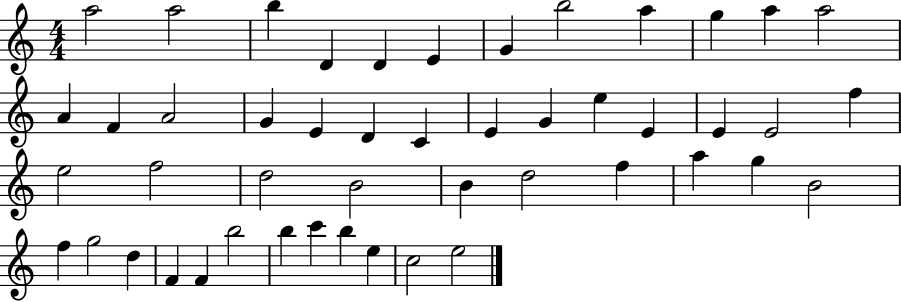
{
  \clef treble
  \numericTimeSignature
  \time 4/4
  \key c \major
  a''2 a''2 | b''4 d'4 d'4 e'4 | g'4 b''2 a''4 | g''4 a''4 a''2 | \break a'4 f'4 a'2 | g'4 e'4 d'4 c'4 | e'4 g'4 e''4 e'4 | e'4 e'2 f''4 | \break e''2 f''2 | d''2 b'2 | b'4 d''2 f''4 | a''4 g''4 b'2 | \break f''4 g''2 d''4 | f'4 f'4 b''2 | b''4 c'''4 b''4 e''4 | c''2 e''2 | \break \bar "|."
}